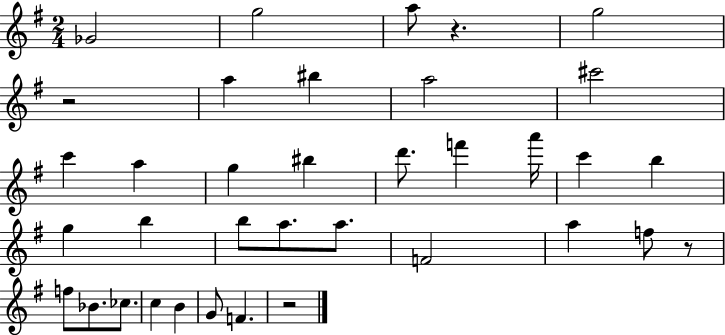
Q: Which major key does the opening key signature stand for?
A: G major